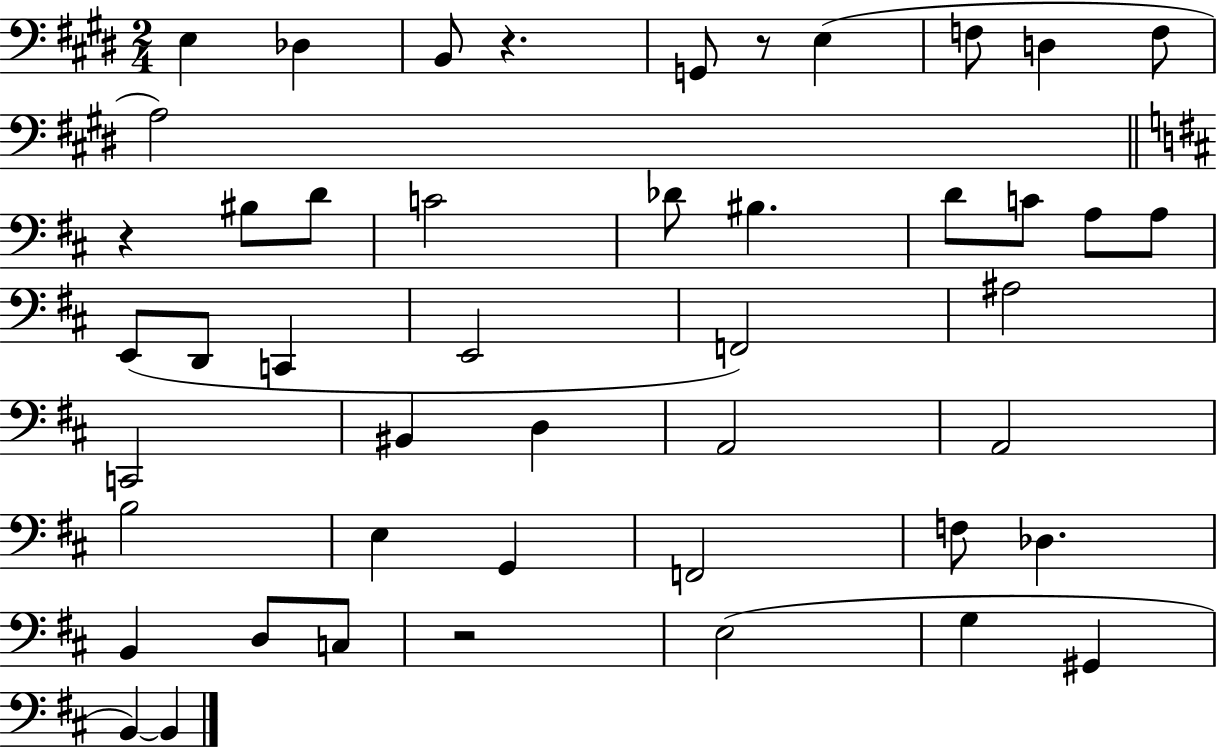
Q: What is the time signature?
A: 2/4